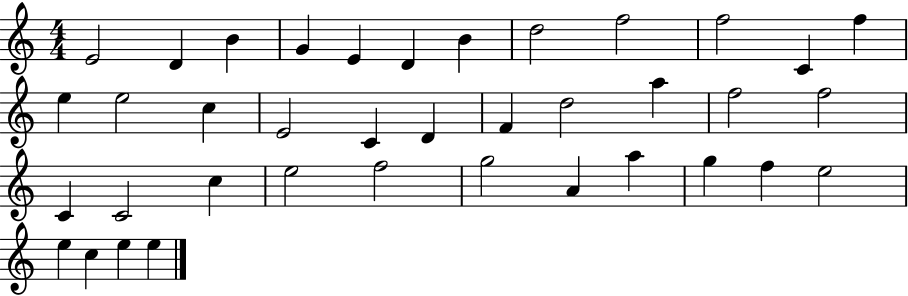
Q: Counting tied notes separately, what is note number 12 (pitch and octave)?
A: F5